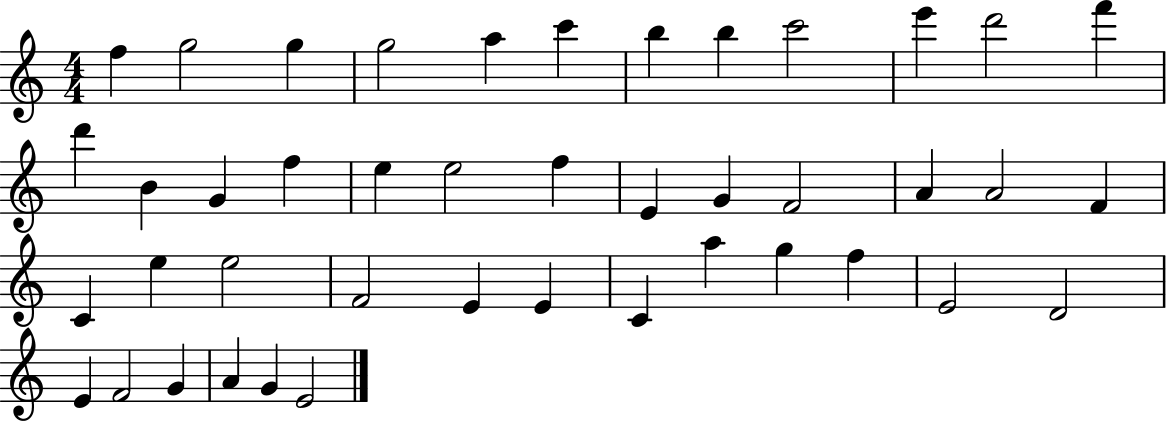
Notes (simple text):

F5/q G5/h G5/q G5/h A5/q C6/q B5/q B5/q C6/h E6/q D6/h F6/q D6/q B4/q G4/q F5/q E5/q E5/h F5/q E4/q G4/q F4/h A4/q A4/h F4/q C4/q E5/q E5/h F4/h E4/q E4/q C4/q A5/q G5/q F5/q E4/h D4/h E4/q F4/h G4/q A4/q G4/q E4/h